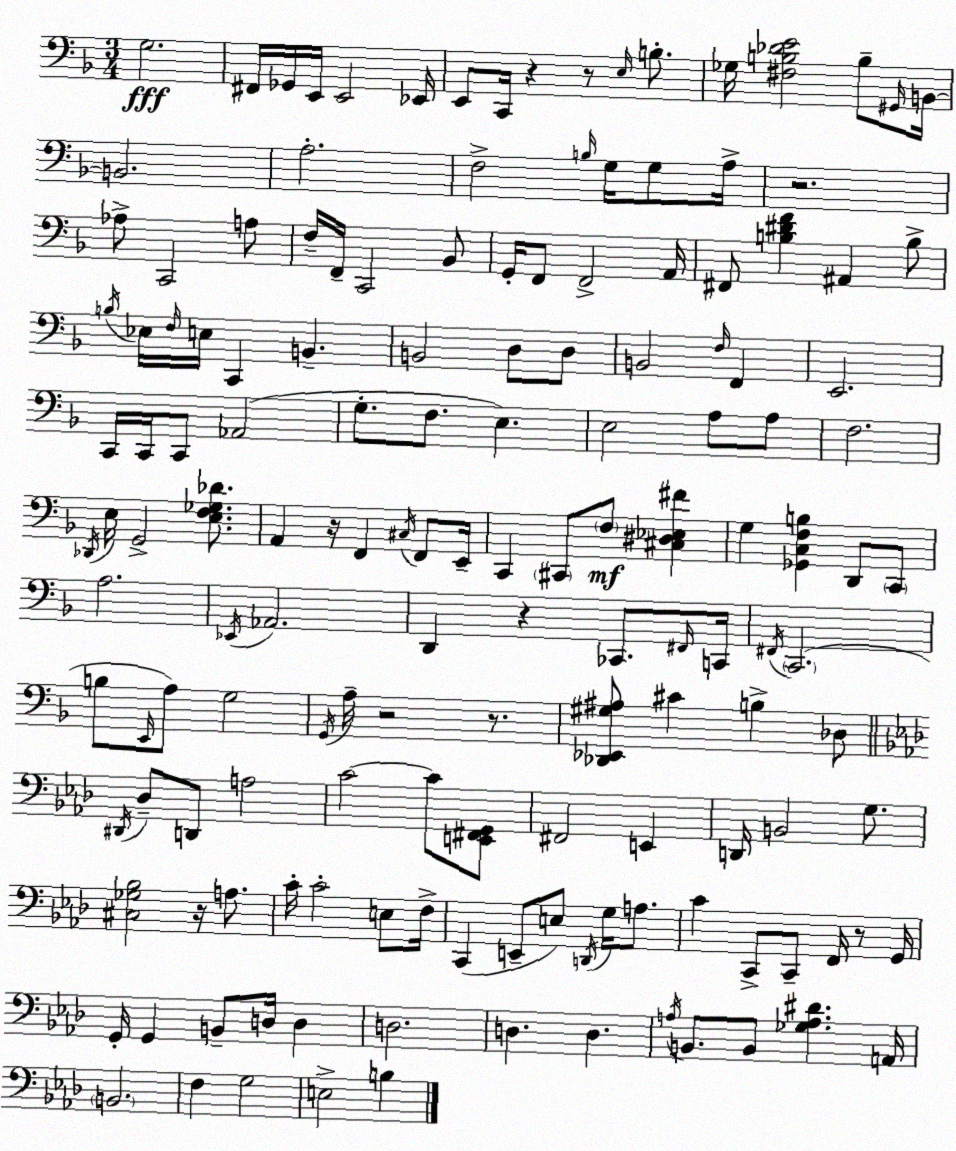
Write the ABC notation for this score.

X:1
T:
M:3/4
L:1/8
K:Dm clef=bass
!fff!G,6 | ^F,,/2 _G,,/2 E,,/2 E,,4 _E,,/2 | E,, C,,/2 z2 z {E,/2} .=B,3/2 | _G,/2 [^F,=B,_DE]4 !tenuto!=B, {^G,,/2} =B,,/2- |
=B,,6 | .A,6 | !accent!F,4 {=B,/2} G,/2 G, !accent!A,/2 | z6 |
!accent!_A, C,,4 =A, | !tenuto!F,/2 !tenuto!F,,/2 C,,4 B,, | .G,,/2 F,, !accent!F,,4 A,,/2 | ^F,, [=B,^D=F]2 ^A,,2 !accent!=B, |
{/=B,/2} _E,/2 {F,/2} =E,/2 C,,2 !tenuto!=B,,3 | =B,,4 D, D, | =B,,4 {F,/2} F,,2 | E,,6 |
C,,/2 C,,/2 C,, (_A,,4 | .G,3/2 F,3/2 E,3) | E,4 A, A, | F,6 |
{/_D,,/2} E,/2 !accent!G,,4 [E,F,_G,_D]3/2 | A,,2 z/2 F,,2 {/^C,/2} F,, !tenuto!E,,/2 | C,,2 ^C,, !mf!F, [^C,^D,_E,^F]2 | G,2 [_G,,C,F,=B,]2 D,, C,, |
A,6 | {/_E,,/2} _A,,6 | D,,2 z2 _C,,3/2 {^F,,/2} =C,,/2 | {/^F,,/2} (C,,6 |
=B, {E,,/2} A,) G,4 | {/G,,/2} !tenuto!A,/2 z4 z3/2 | [_D,,_E,,^G,^A,] ^C2 !accent!=B,2 _D, ||
K:Ab clef=bass
{/^D,,/2} !tenuto!_D, =D,, =A,4 | C4- C [=E,,^F,,G,,] | ^F,,4 =E,,2 | =D,,/2 =B,,4 G,3/2 |
[^C,_G,B,]4 z/2 =A,3/2 | .C/2 .C4 =E, !accent!F,/2 | (C,,2 !tenuto!=E,, =E,) {/=D,,/2} G,/2 =A,3/2 | C2 !accent!C,, !tenuto!C,, F,,/2 z G,,/2 |
.G,,/2 G,,2 !tenuto!=B,, =D,/2 =D,2 | =D,6 | =D,3 =D,3 | {/=A,/2} =B,,3/2 =B,, [_G,=A,^D]3 =A,,/2 |
=B,,6 | F,2 G,4 | !accent!=E,4 =B,2 |]